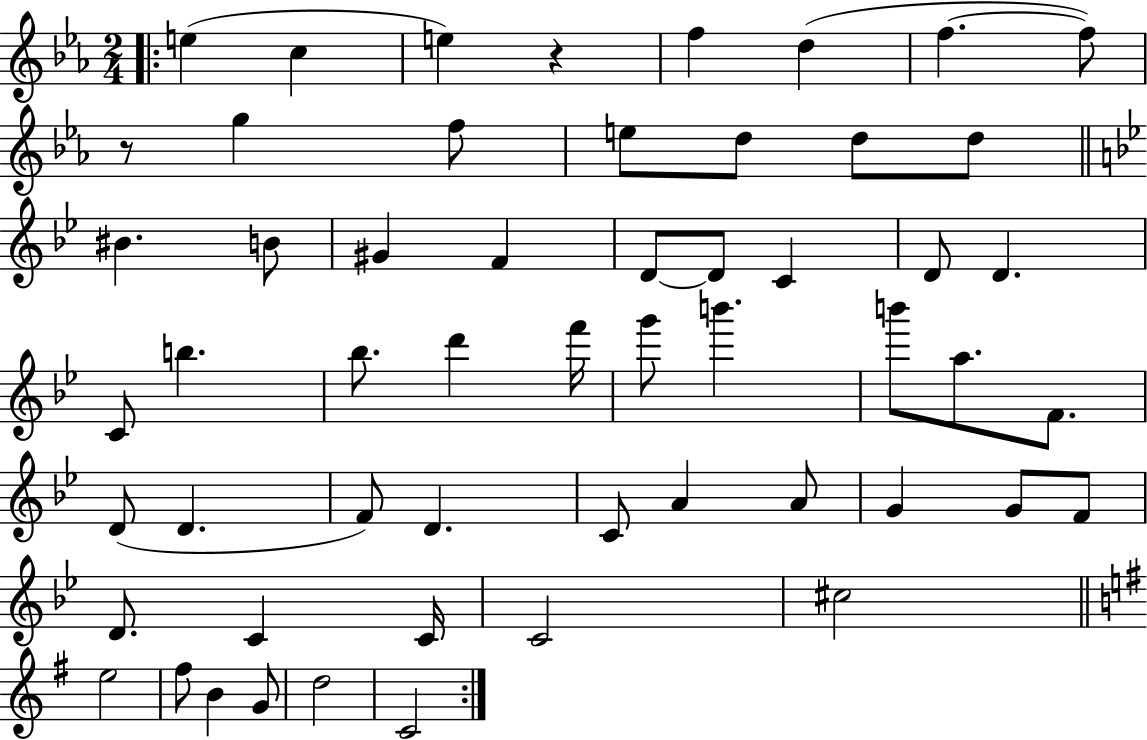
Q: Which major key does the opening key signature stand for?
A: Eb major